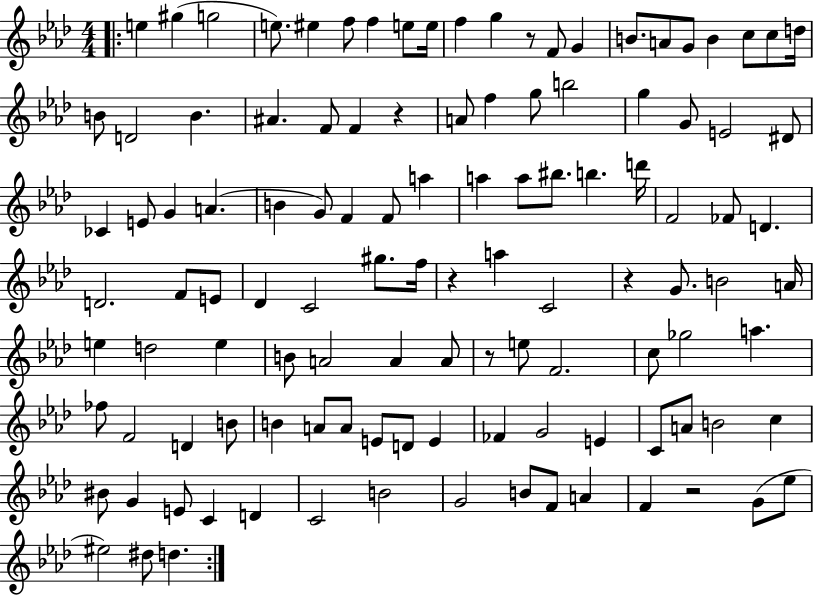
{
  \clef treble
  \numericTimeSignature
  \time 4/4
  \key aes \major
  \repeat volta 2 { \bar ".|:" e''4 gis''4( g''2 | e''8.) eis''4 f''8 f''4 e''8 e''16 | f''4 g''4 r8 f'8 g'4 | b'8. a'8 g'8 b'4 c''8 c''8 d''16 | \break b'8 d'2 b'4. | ais'4. f'8 f'4 r4 | a'8 f''4 g''8 b''2 | g''4 g'8 e'2 dis'8 | \break ces'4 e'8 g'4 a'4.( | b'4 g'8) f'4 f'8 a''4 | a''4 a''8 bis''8. b''4. d'''16 | f'2 fes'8 d'4. | \break d'2. f'8 e'8 | des'4 c'2 gis''8. f''16 | r4 a''4 c'2 | r4 g'8. b'2 a'16 | \break e''4 d''2 e''4 | b'8 a'2 a'4 a'8 | r8 e''8 f'2. | c''8 ges''2 a''4. | \break fes''8 f'2 d'4 b'8 | b'4 a'8 a'8 e'8 d'8 e'4 | fes'4 g'2 e'4 | c'8 a'8 b'2 c''4 | \break bis'8 g'4 e'8 c'4 d'4 | c'2 b'2 | g'2 b'8 f'8 a'4 | f'4 r2 g'8( ees''8 | \break eis''2) dis''8 d''4. | }
}